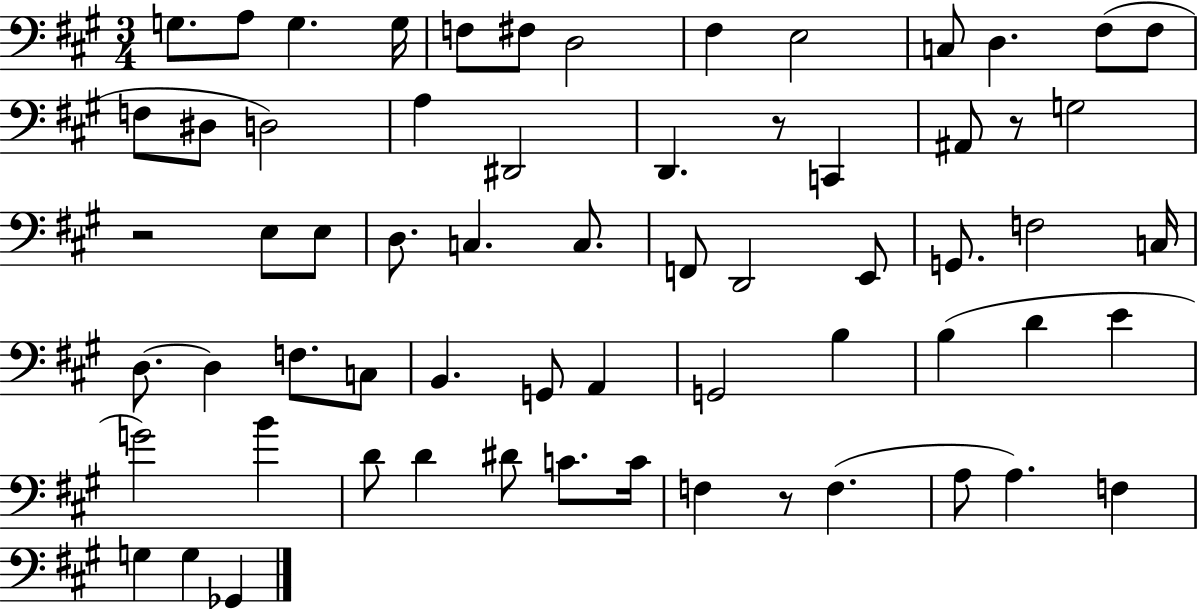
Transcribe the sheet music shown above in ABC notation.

X:1
T:
M:3/4
L:1/8
K:A clef=bass
=G,3/2 A, =G,3 =G,/2 | =F, ^F, D,4 | F,2 E,4 | =C, D,3 (F, F, |
=F, ^D, =D,4) | A,2 ^D,,4 | D,,3 z =C,,2 | ^A,, z =G,4 |
z4 E, E, | D,3/2 =C,3 =C,3/2 | =F,, D,,4 E,, | =G,,3/2 =F,4 =C,/2 |
D,3/2- D,2 =F,3/2 =C, | B,,3 =G,, A,,2 | =G,,4 B,2 | (B,2 D2 E2 |
=G4) B2 | D D2 ^D =C3/2 =C/2 | =F,2 z (=F,3 | A, A,3) =F,2 |
=G,2 =G,2 _G,,2 |]